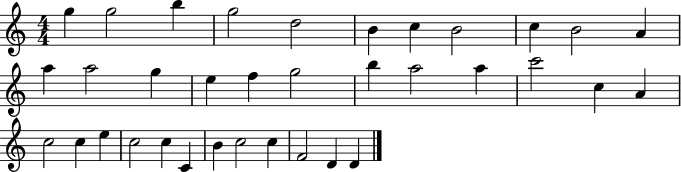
G5/q G5/h B5/q G5/h D5/h B4/q C5/q B4/h C5/q B4/h A4/q A5/q A5/h G5/q E5/q F5/q G5/h B5/q A5/h A5/q C6/h C5/q A4/q C5/h C5/q E5/q C5/h C5/q C4/q B4/q C5/h C5/q F4/h D4/q D4/q